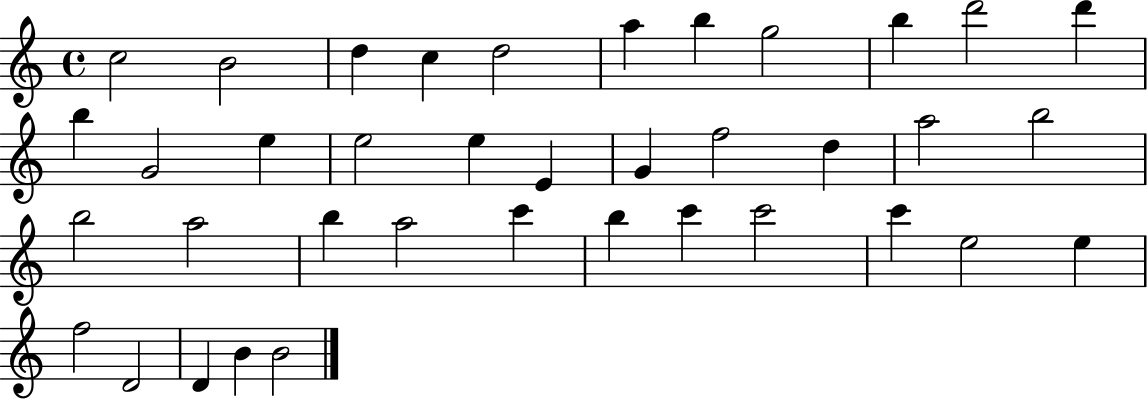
X:1
T:
M:C
L:1/8
K:C
c4 B4 | d2 c2 d4 | a2 b2 g4 | b2 d'4 d'2 |
b2 G4 e2 | e4 e2 E2 | G2 f4 d2 | a4 b4 |
b4 a4 | b2 a4 c'2 | b2 c'2 c'4 | c'2 e4 e2 |
f4 D4 | D2 B2 B4 |]